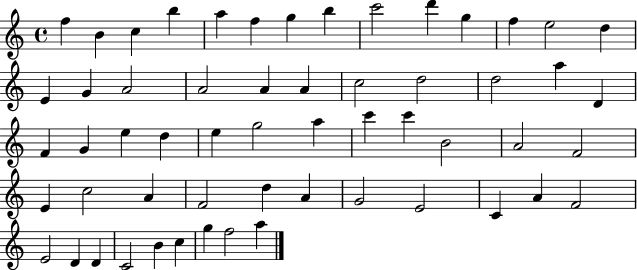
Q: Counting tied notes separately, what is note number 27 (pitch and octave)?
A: G4